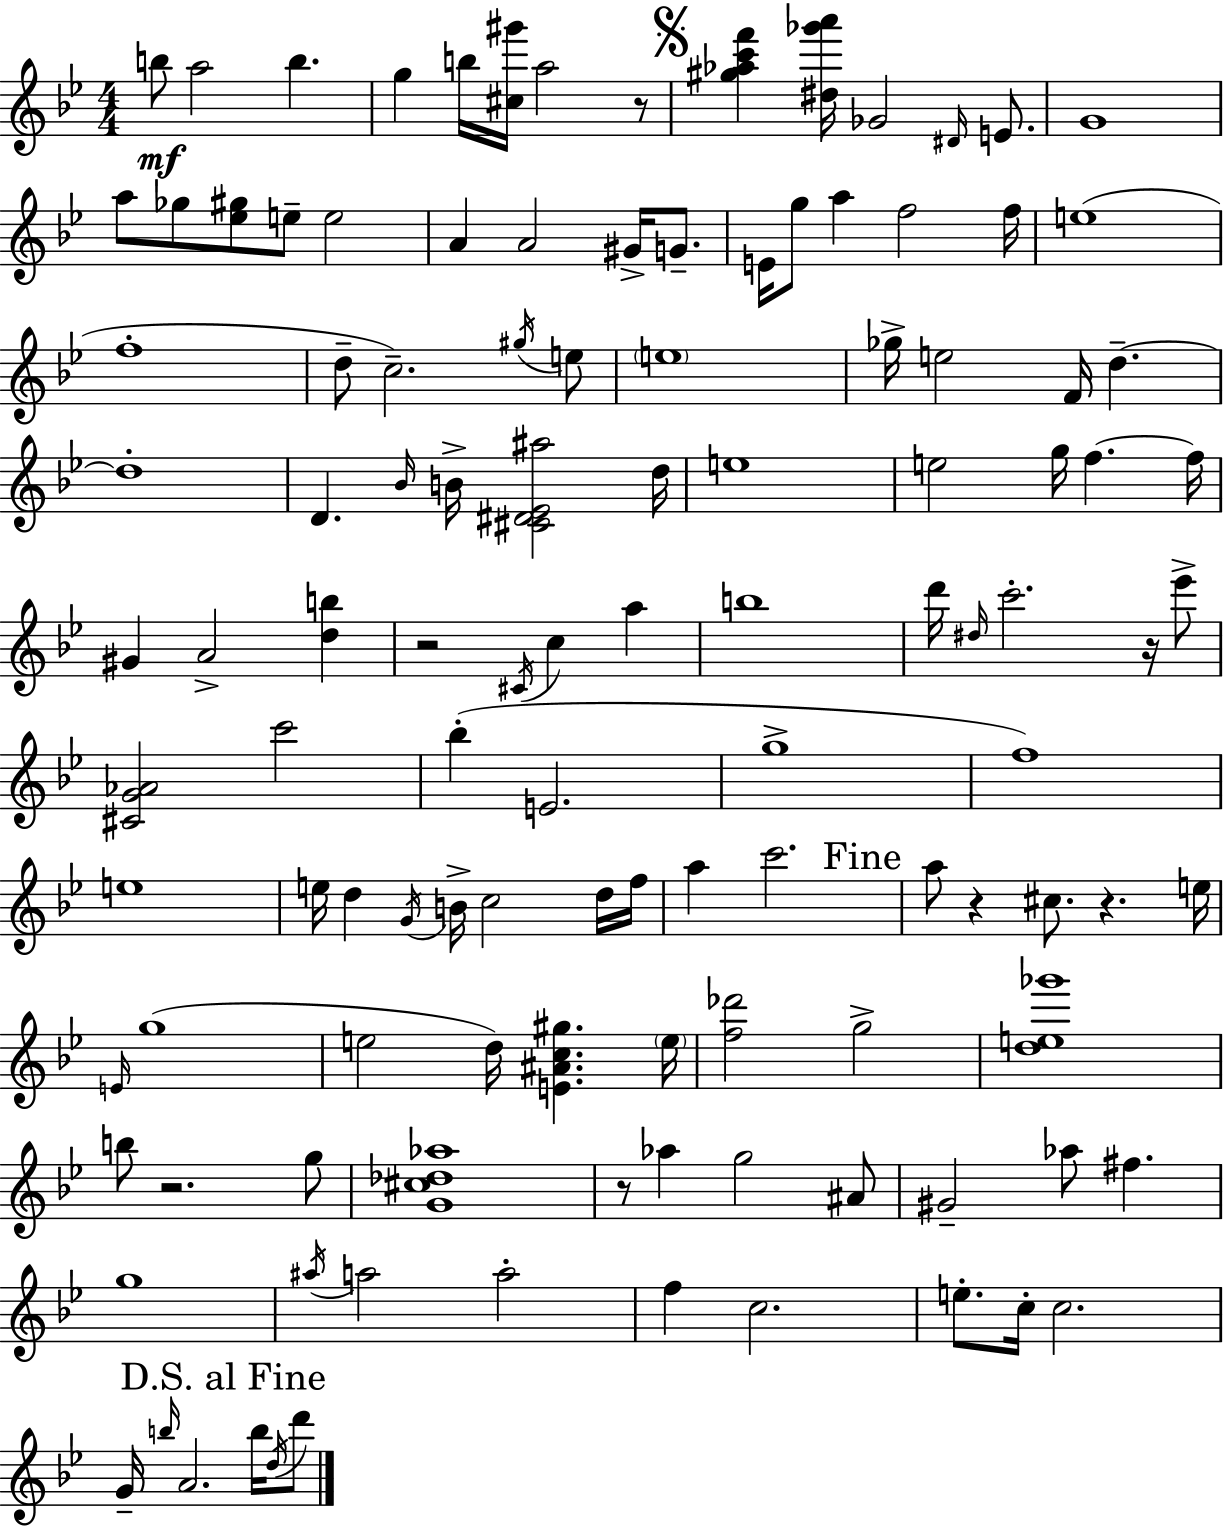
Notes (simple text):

B5/e A5/h B5/q. G5/q B5/s [C#5,G#6]/s A5/h R/e [G#5,Ab5,C6,F6]/q [D#5,Gb6,A6]/s Gb4/h {D#4/s} E4/e. G4/w A5/e Gb5/e [Eb5,G#5]/e E5/e E5/h A4/q A4/h G#4/s G4/e. E4/s G5/e A5/q F5/h F5/s E5/w F5/w D5/e C5/h. {G#5/s} E5/e E5/w Gb5/s E5/h F4/s D5/q. D5/w D4/q. {Bb4/s} B4/s [C#4,D#4,Eb4,A#5]/h D5/s E5/w E5/h G5/s F5/q. F5/s G#4/q A4/h [D5,B5]/q R/h {C#4/s} C5/q A5/q B5/w D6/s {D#5/s} C6/h. R/s Eb6/e [C#4,G4,Ab4]/h C6/h Bb5/q E4/h. G5/w F5/w E5/w E5/s D5/q {G4/s} B4/s C5/h D5/s F5/s A5/q C6/h. A5/e R/q C#5/e. R/q. E5/s {E4/s} G5/w E5/h D5/s [E4,A#4,C5,G#5]/q. E5/s [F5,Db6]/h G5/h [D5,E5,Gb6]/w B5/e R/h. G5/e [G4,C#5,Db5,Ab5]/w R/e Ab5/q G5/h A#4/e G#4/h Ab5/e F#5/q. G5/w {A#5/s} A5/h A5/h F5/q C5/h. E5/e. C5/s C5/h. G4/s {B5/s} A4/h. B5/s {D5/s} D6/e